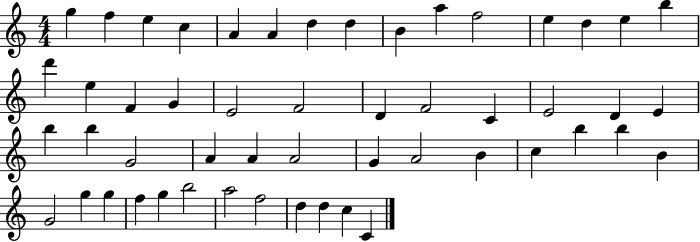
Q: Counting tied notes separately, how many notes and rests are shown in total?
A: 52